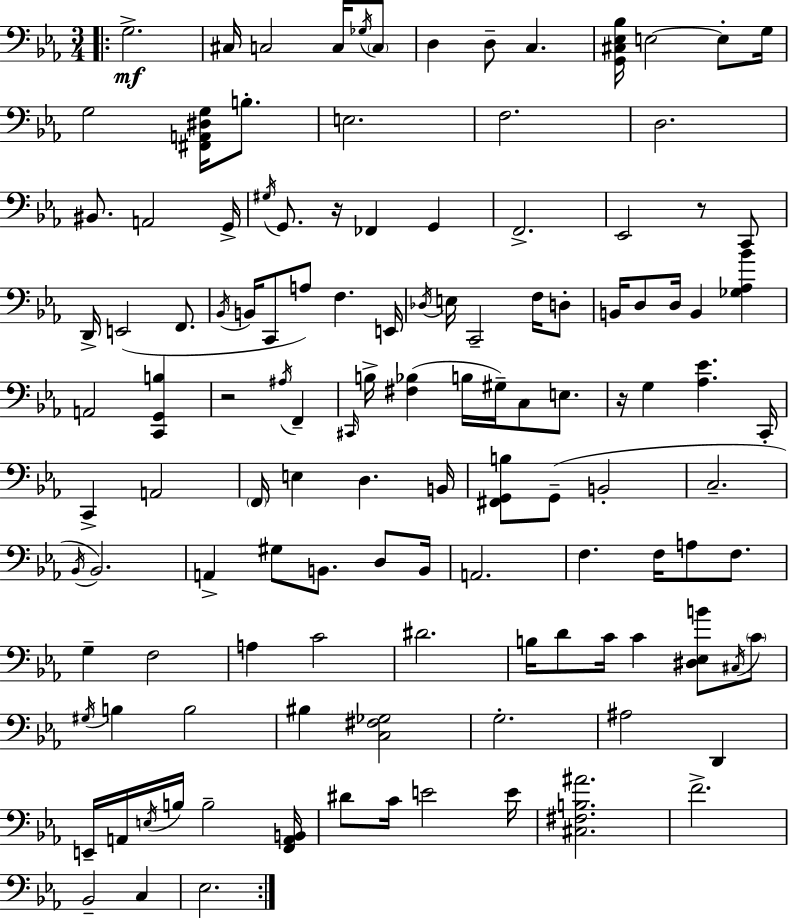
{
  \clef bass
  \numericTimeSignature
  \time 3/4
  \key c \minor
  \repeat volta 2 { \bar ".|:" g2.->\mf | cis16 c2 c16 \acciaccatura { ges16 } \parenthesize c8 | d4 d8-- c4. | <g, cis ees bes>16 e2~ e8-. g16 | \break g2 <fis, a, dis g>16 b8.-. | e2. | f2. | d2. | \break bis,8. a,2 g,16-> | \acciaccatura { gis16 } g,8. r16 fes,4 g,4 | f,2.-> | ees,2 r8 c,8 | \break d,16-> e,2( f,8. | \acciaccatura { bes,16 } b,16 c,8 a8) f4. e,16 | \acciaccatura { des16 } e16 c,2-- f16 d8-. | b,16 d8 d16 b,4 <ges aes bes'>4 | \break a,2 <c, g, b>4 | r2 \acciaccatura { ais16 } f,4-- | \grace { cis,16 } b16-> <fis bes>4( b16 gis16--) c8 e8. | r16 g4 <aes ees'>4. c,16-. | \break c,4-> a,2 | \parenthesize f,16 e4 d4. b,16 | <fis, g, b>8 g,8--( b,2-. | c2.-- | \break \acciaccatura { bes,16 }) bes,2. | a,4-> gis8 b,8. d8 b,16 | a,2. | f4. f16 a8 f8. | \break g4-- f2 | a4 c'2 | dis'2. | b16 d'8 c'16 c'4 <dis ees b'>8 \acciaccatura { cis16 } \parenthesize c'8 | \break \acciaccatura { gis16 } b4 b2 | bis4 <c fis ges>2 | g2.-. | ais2 d,4 | \break e,16-- a,16 \acciaccatura { e16 } b16 b2-- <f, a, b,>16 | dis'8 c'16 e'2 e'16 | <cis fis b ais'>2. | f'2.-> | \break bes,2-- c4 | ees2. | }
}